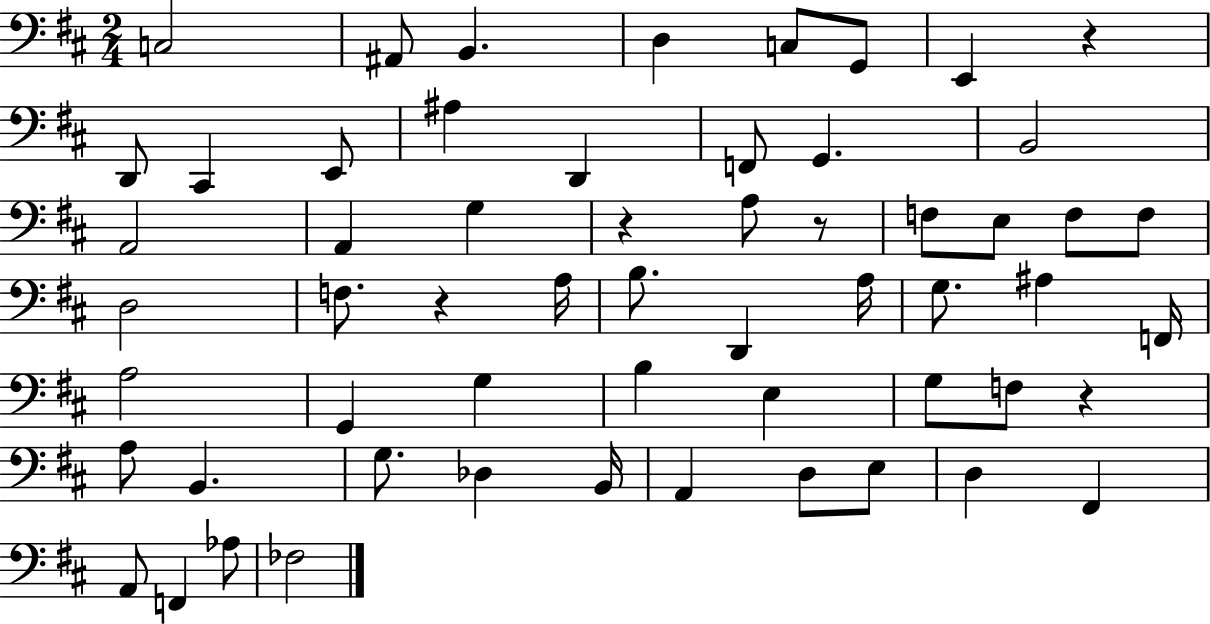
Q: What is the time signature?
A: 2/4